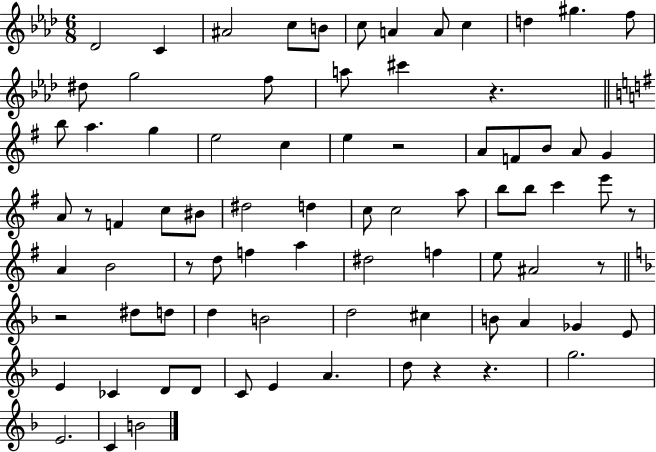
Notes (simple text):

Db4/h C4/q A#4/h C5/e B4/e C5/e A4/q A4/e C5/q D5/q G#5/q. F5/e D#5/e G5/h F5/e A5/e C#6/q R/q. B5/e A5/q. G5/q E5/h C5/q E5/q R/h A4/e F4/e B4/e A4/e G4/q A4/e R/e F4/q C5/e B#4/e D#5/h D5/q C5/e C5/h A5/e B5/e B5/e C6/q E6/e R/e A4/q B4/h R/e D5/e F5/q A5/q D#5/h F5/q E5/e A#4/h R/e R/h D#5/e D5/e D5/q B4/h D5/h C#5/q B4/e A4/q Gb4/q E4/e E4/q Cb4/q D4/e D4/e C4/e E4/q A4/q. D5/e R/q R/q. G5/h. E4/h. C4/q B4/h